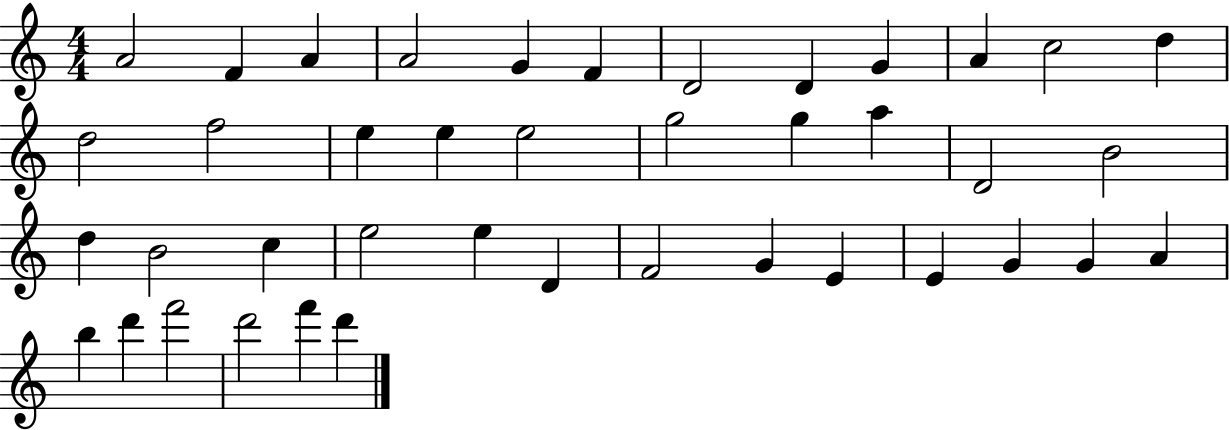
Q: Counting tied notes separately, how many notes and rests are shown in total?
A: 41